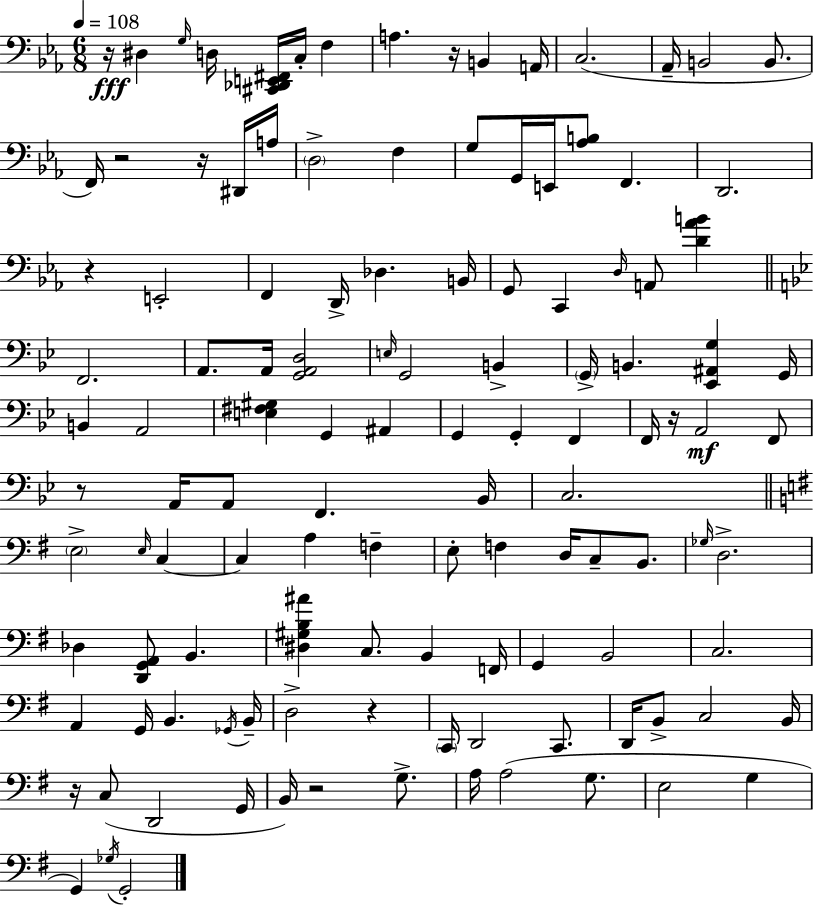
X:1
T:
M:6/8
L:1/8
Q:1/4=108
K:Eb clef=bass
!fff!z/2 ^D,2 {G,/2} =D,/2 [^C,,_D,,=E,,^F,,]/2 .=C,/2 =F,2 | =A,3 z/2 =B,,2 =A,,/2 | (C,6 | !tenuto!A,,/2 =B,,4 =B,,3/2 |
F,,/2) z4 z/2 ^D,,/2 =A,/2 | !accent!D,4 F,2 | G, G,,/2 =E,,/2 [A,=B,] F,,3 | D,,6 |
z2 .=E,,4 | F,,2 !accent!D,,/2 _D,3 =B,,/2 | G,, C,,2 {D,/2} =A,, [D_A=B]2 ||
K:Bb clef=bass
F,,6 | A,,3/2 A,,/2 [G,,A,,D,]4 | {=E,/2} G,,4 !accent!=B,,2 | !accent!G,,/2 =B,,3 [E,,^A,,G,]2 G,,/2 |
=B,,2 A,,4 | [=E,^F,^G,]2 =G,,2 ^A,,2 | G,,2 .G,,2 F,,2 | F,,/2 z/2 !mf!A,,4 F,, |
z A,,/2 A,, F,,3 B,,/2 | C,6 ||
K:G clef=bass
!accent!E,4 {E,/2} C,2- | C,2 A,2 !tenuto!=F,2 | .E, =F,2 D,/2 !tenuto!C, B,,3/2 | {_G,/2} !accent!D,6 |
_D,2 [=D,,G,,A,,] B,,3 | [^D,^G,B,^A]2 C,3/2 B,,2 =F,,/2 | G,,2 B,,4 | C,6 |
A,,2 G,,/2 B,,3 {/_G,,/2} !tenuto!B,,/2 | !accent!D,4 z2 | C,,/2 D,,4 C,,3/2 | D,,/2 !accent!B,, C,4 B,,/2 |
z/2 (C, D,,4 G,,/2 | B,,/2) z4 !accent!G,3/2 | A,/2 (A,4 G,3/2 | E,4 G,2 |
G,,2) {/_G,/2} .=G,,4 |]